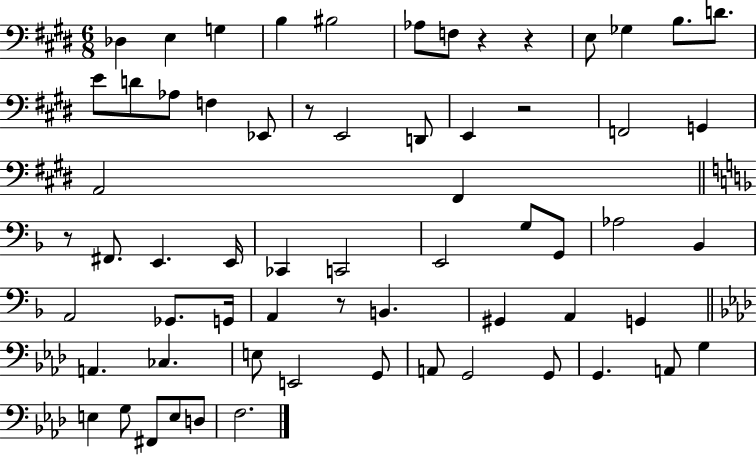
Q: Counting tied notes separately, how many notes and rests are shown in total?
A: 64